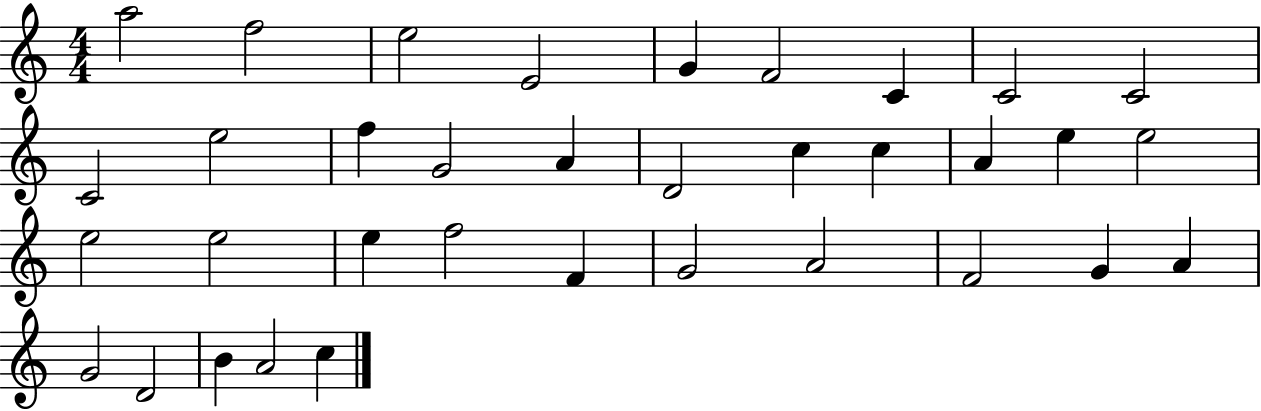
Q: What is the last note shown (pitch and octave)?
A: C5